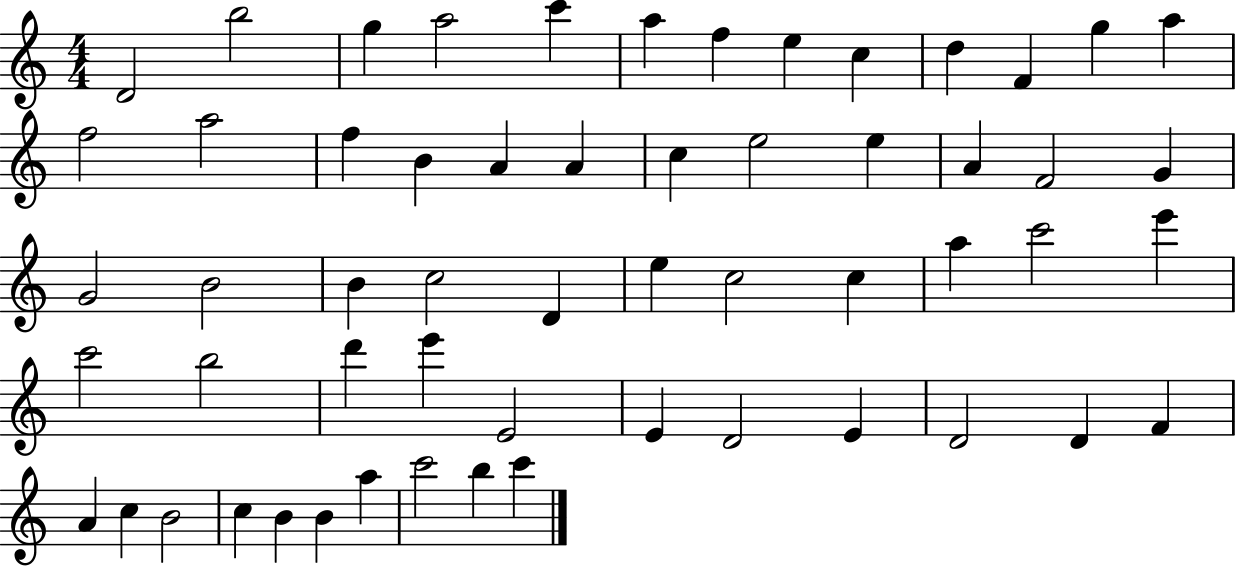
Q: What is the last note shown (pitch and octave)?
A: C6